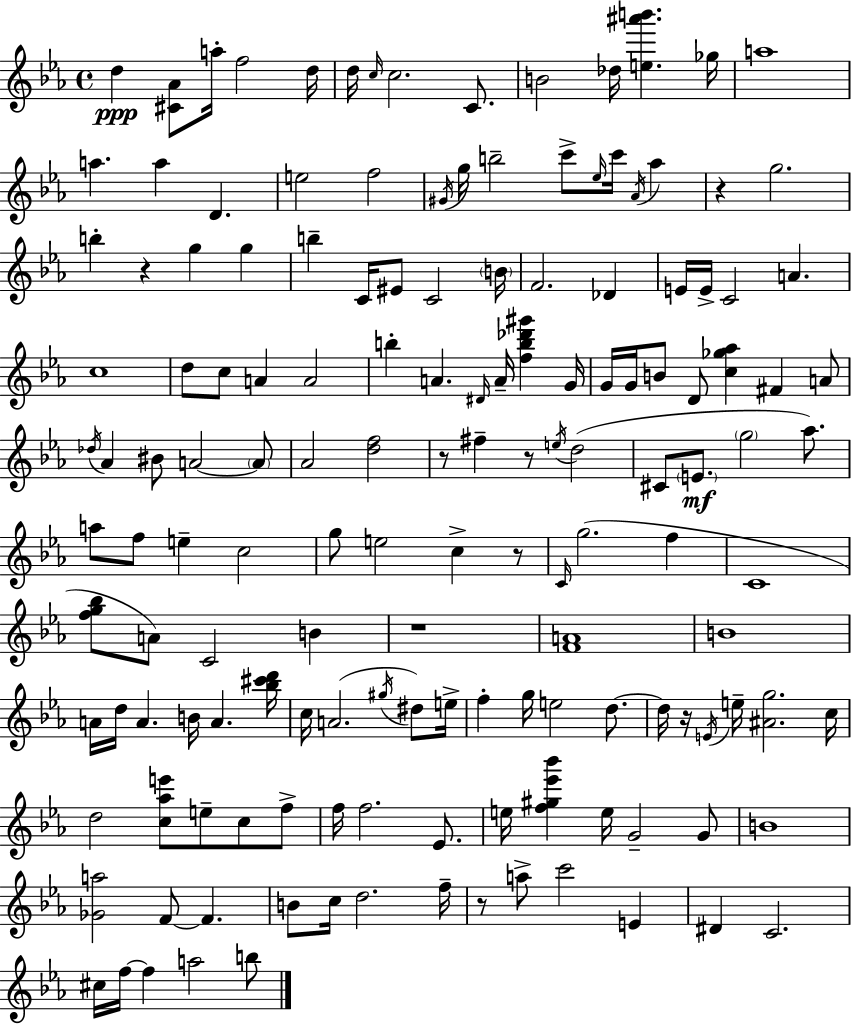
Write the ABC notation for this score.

X:1
T:
M:C
L:1/8
K:Eb
!ppp!d2 [^CA] .=a/2 f4 d/2 | d/2 {c/2} c6 C3/2 | =B4 _d/2 [=e^a'=b']3 _g/2 | =a8 |
=a3 =a2 D3 | =e4 f4 | {/^G/2} =g/2 !tenuto!=b4 !accent!c' {e/2} c'/2 {/A/2} a2 | z2 g6 |
.=b2 z2 g2 g2 | !tenuto!=b2 C/2 ^E C4 =B/2 | F6 _D2 | =E/2 !accent!=E/2 C4 =A3 |
c8 | d c =A2 =A4 | .=b2 =A3 {^D/2} !tenuto!=A/2 [f=b_d'^g']2 =G/2 | G/2 G/2 =B D [c_ga]2 ^F2 =A |
{/_d/2} A2 ^B =A4- =A | A4 [df]4 | z !tenuto!^f2 z {/=e/2} (d4 | ^C !mf!=E3/2 g4 a3/2) |
=a f !tenuto!=e2 c4 | g =e4 !accent!c2 z | {C/2} (g6 f2 | C8 |
[fgb] =A) C4 =B2 | z8 | [F=A]8 | =B8 |
=A/2 d/2 =A3 =B/2 =A3 [_b^c'd']/2 | c/2 (=A6 {/^g/2} ^d) !accent!=e/2 | .f2 g/2 =e4 d3/2- | d/2 z/2 {/=E/2} !tenuto!=e/2 [^Ag]6 c/2 |
d4 [ca=e'] !tenuto!=e c !accent!f | f/2 f6 E3/2 | =e/2 [f^g_e'b']2 =e/2 !tenuto!=G4 =G | =B8 |
[_G=a]4 F- F3 | =B c/2 d6 !tenuto!f/2 | z !accent!=a c'4 =E2 | ^D2 C6 |
^c/2 f/2- f2 =a4 =b |]